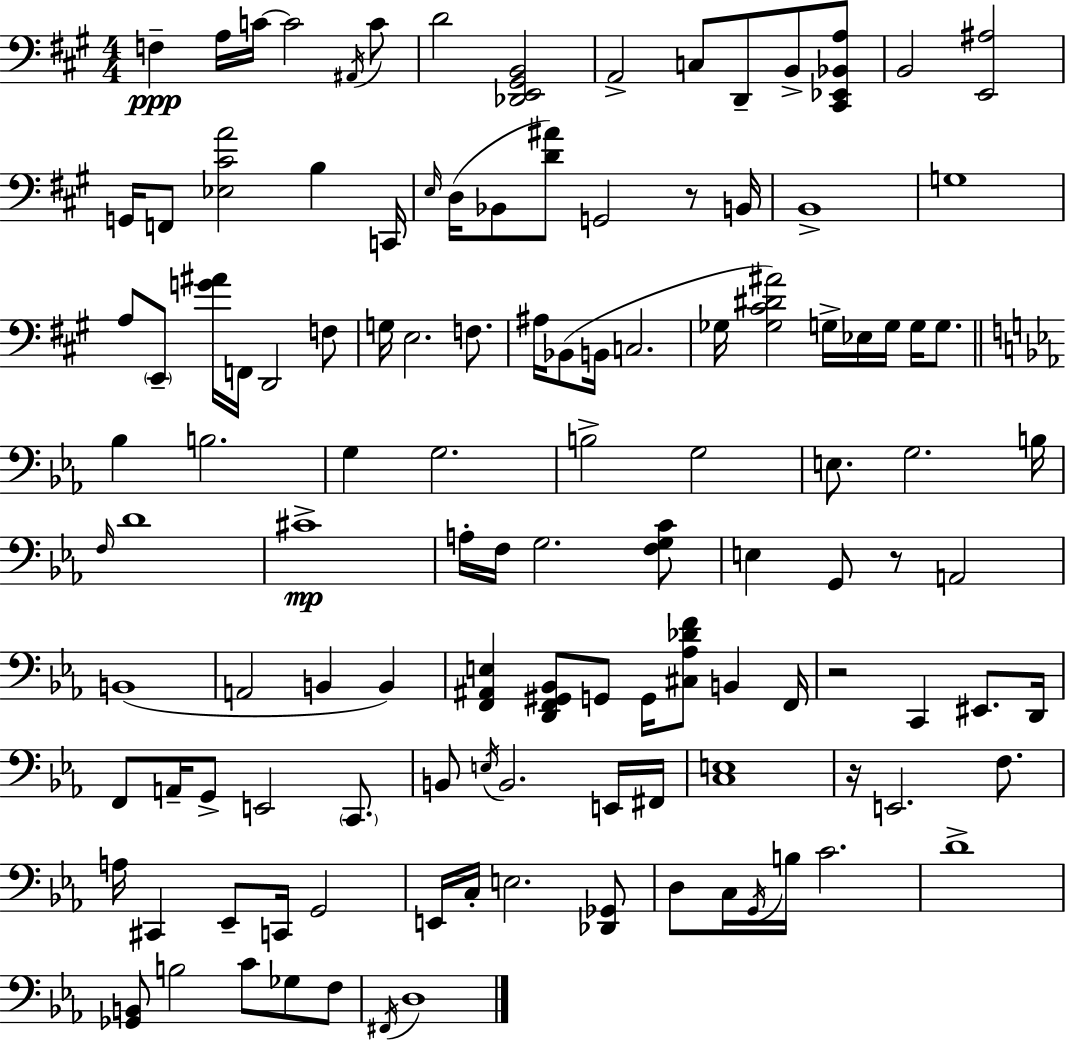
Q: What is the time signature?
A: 4/4